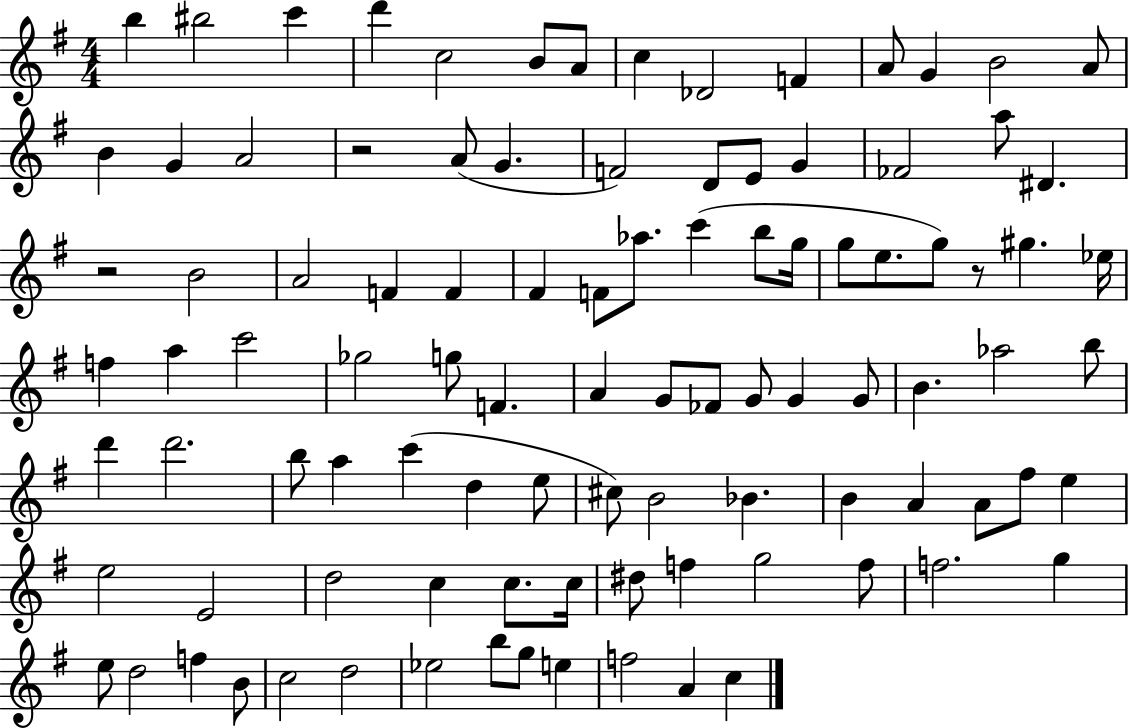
B5/q B#5/h C6/q D6/q C5/h B4/e A4/e C5/q Db4/h F4/q A4/e G4/q B4/h A4/e B4/q G4/q A4/h R/h A4/e G4/q. F4/h D4/e E4/e G4/q Fb4/h A5/e D#4/q. R/h B4/h A4/h F4/q F4/q F#4/q F4/e Ab5/e. C6/q B5/e G5/s G5/e E5/e. G5/e R/e G#5/q. Eb5/s F5/q A5/q C6/h Gb5/h G5/e F4/q. A4/q G4/e Fb4/e G4/e G4/q G4/e B4/q. Ab5/h B5/e D6/q D6/h. B5/e A5/q C6/q D5/q E5/e C#5/e B4/h Bb4/q. B4/q A4/q A4/e F#5/e E5/q E5/h E4/h D5/h C5/q C5/e. C5/s D#5/e F5/q G5/h F5/e F5/h. G5/q E5/e D5/h F5/q B4/e C5/h D5/h Eb5/h B5/e G5/e E5/q F5/h A4/q C5/q